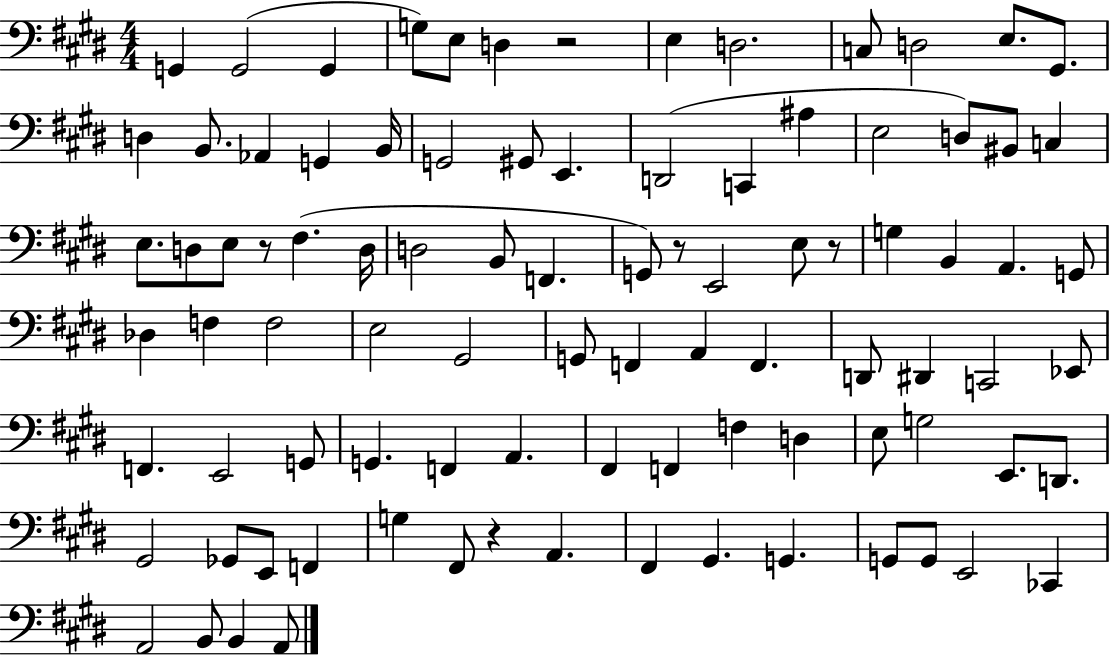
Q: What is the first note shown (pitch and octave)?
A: G2